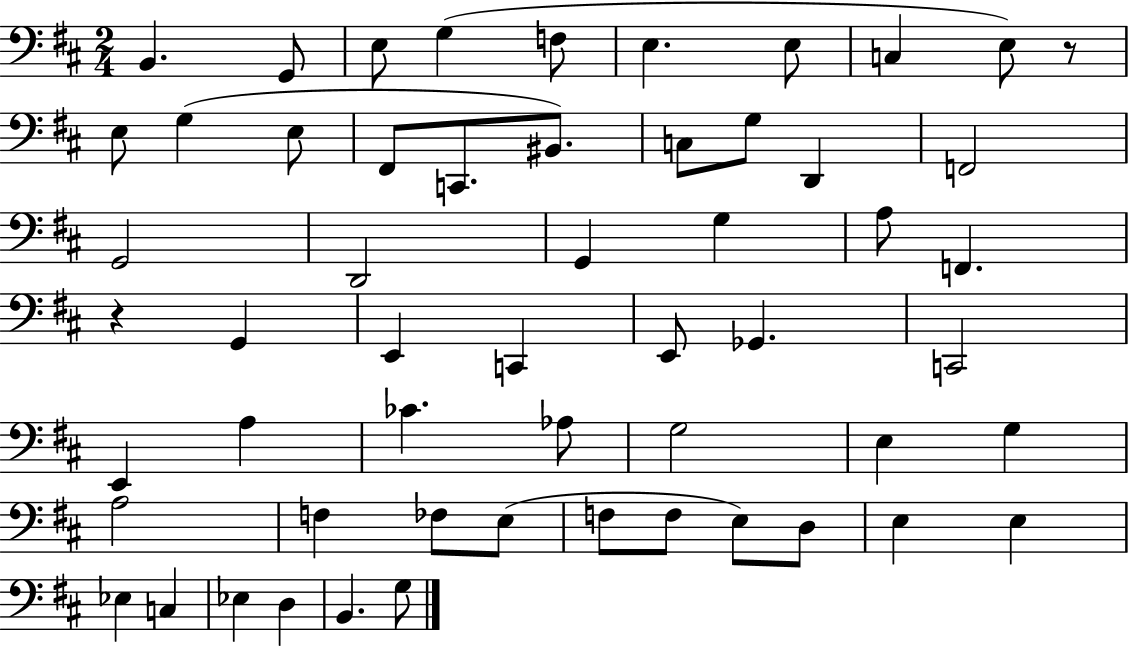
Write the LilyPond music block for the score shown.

{
  \clef bass
  \numericTimeSignature
  \time 2/4
  \key d \major
  b,4. g,8 | e8 g4( f8 | e4. e8 | c4 e8) r8 | \break e8 g4( e8 | fis,8 c,8. bis,8.) | c8 g8 d,4 | f,2 | \break g,2 | d,2 | g,4 g4 | a8 f,4. | \break r4 g,4 | e,4 c,4 | e,8 ges,4. | c,2 | \break e,4 a4 | ces'4. aes8 | g2 | e4 g4 | \break a2 | f4 fes8 e8( | f8 f8 e8) d8 | e4 e4 | \break ees4 c4 | ees4 d4 | b,4. g8 | \bar "|."
}